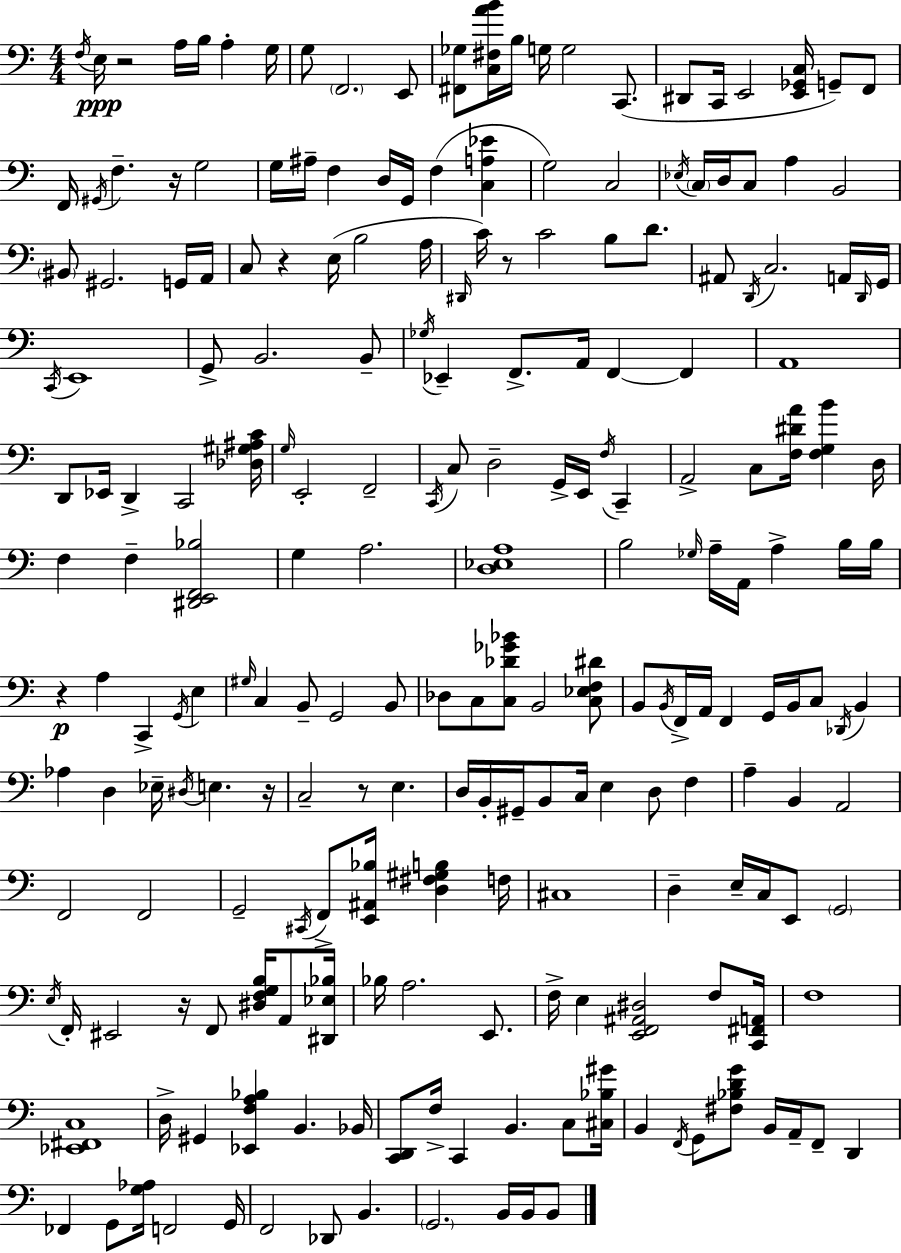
{
  \clef bass
  \numericTimeSignature
  \time 4/4
  \key a \minor
  \acciaccatura { f16 }\ppp e16 r2 a16 b16 a4-. g16 | g8 \parenthesize f,2. e,8 | <fis, ges>8 <c fis a' b'>16 b16 g16 g2 c,8.( | dis,8 c,16 e,2 <e, ges, c>16 g,8--) f,8 | \break f,16 \acciaccatura { gis,16 } f4.-- r16 g2 | g16 ais16-- f4 d16 g,16 f4( <c a ees'>4 | g2) c2 | \acciaccatura { ees16 } \parenthesize c16 d16 c8 a4 b,2 | \break \parenthesize bis,8 gis,2. g,16 a,16 | c8 r4 e16( b2 a16 | \grace { dis,16 } c'16) r8 c'2 b8 d'8. | ais,8 \acciaccatura { d,16 } c2. a,16 \grace { d,16 } g,16 | \break \acciaccatura { c,16 } e,1 | g,8-> b,2. b,8-- | \acciaccatura { ges16 } ees,4-- f,8.-> a,16 f,4~ f,4 | a,1 | \break d,8 ees,16 d,4-> c,2 <des gis ais c'>16 | \grace { g16 } e,2-. f,2-- | \acciaccatura { c,16 } c8 d2-- g,16-> e,16 \acciaccatura { f16 } c,4-- | a,2-> c8 <f dis' a'>16 <f g b'>4 d16 | \break f4 f4-- <dis, e, f, bes>2 | g4 a2. | <d ees a>1 | b2 \grace { ges16 } a16-- a,16 a4-> b16 b16 | \break r4\p a4 c,4-> \acciaccatura { g,16 } e4 | \grace { gis16 } c4 b,8-- g,2 b,8 | des8 c8 <c des' ges' bes'>8 b,2 <c ees f dis'>8 | b,8 \acciaccatura { b,16 } f,16-> a,16 f,4 g,16 b,16 c8 \acciaccatura { des,16 } b,4 | \break aes4 d4 ees16-- \acciaccatura { dis16 } e4. r16 | c2-- r8 e4. | d16 b,16-. gis,16-- b,8 c16 e4 d8 f4 | a4-- b,4 a,2 | \break f,2 f,2 | g,2-- \acciaccatura { cis,16 } f,8-> <e, ais, bes>16 <d fis gis b>4 f16 | cis1 | d4-- e16-- c16 e,8 \parenthesize g,2 | \break \acciaccatura { e16 } f,16-. eis,2 r16 f,8 <dis f g b>16 a,8 <dis, ees bes>16 | bes16 a2. e,8. | f16-> e4 <e, f, ais, dis>2 f8 <c, fis, a,>16 | f1 | \break <ees, fis, c>1 | d16-> gis,4 <ees, f a bes>4 b,4. bes,16 | <c, d,>8 f16-> c,4 b,4. c8 <cis bes gis'>16 | b,4 \acciaccatura { f,16 } g,8 <fis bes d' g'>8 b,16 a,16-- f,8-- d,4 | \break fes,4 g,8 <g aes>16 f,2 g,16 | f,2 des,8 b,4. | \parenthesize g,2. b,16 b,16 b,8 | \bar "|."
}